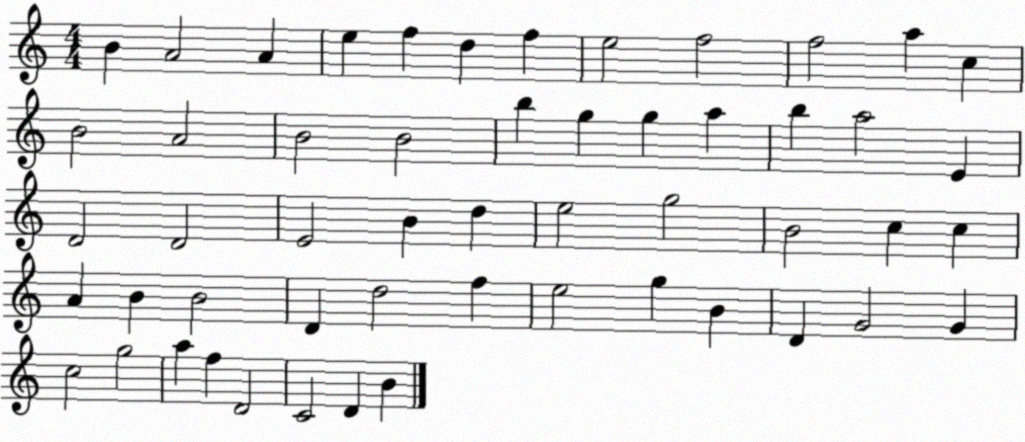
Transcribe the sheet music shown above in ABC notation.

X:1
T:
M:4/4
L:1/8
K:C
B2 A4 A2 | e2 f2 d2 f2 | e4 f4 | f4 a2 c2 |
B4 A4 | B4 B4 | b2 g2 g2 a2 | b2 a4 E2 |
D4 D4 | E4 B2 d2 | e4 g4 | B4 c2 c2 |
A2 B2 B4 | D2 d4 f2 | e4 g2 B2 | D2 G4 G2 |
c4 g4 | a2 f2 D4 | C4 D2 B2 |]